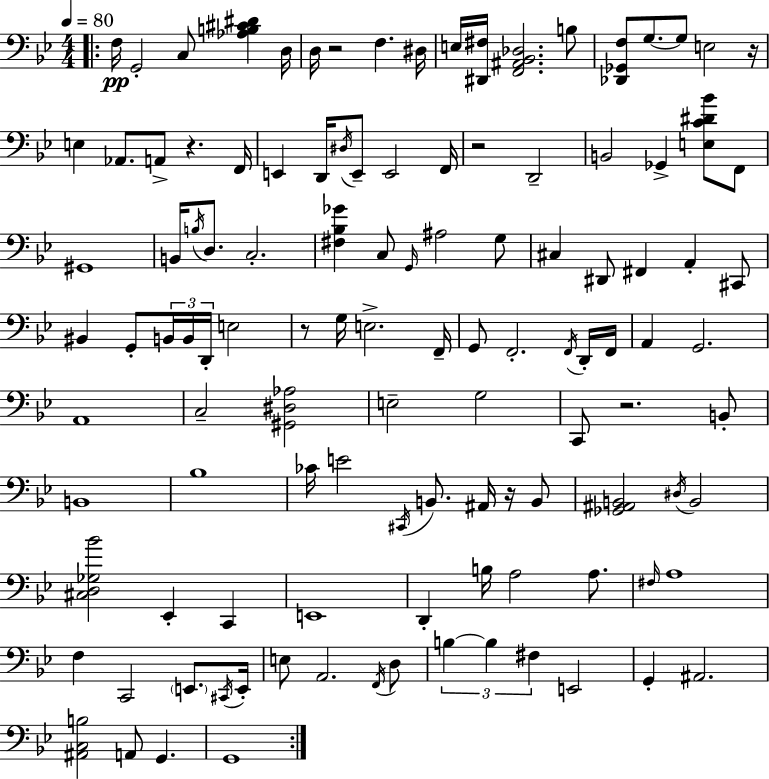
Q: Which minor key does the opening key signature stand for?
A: G minor